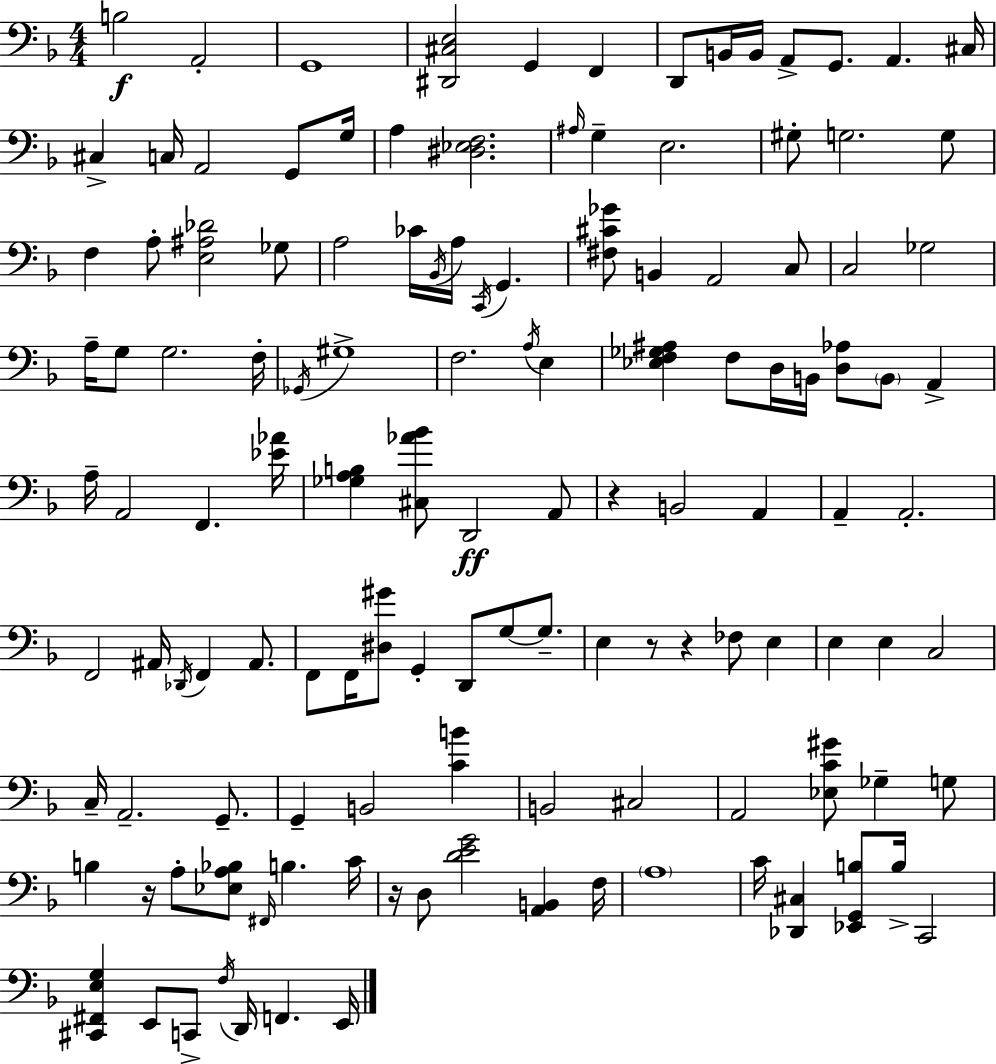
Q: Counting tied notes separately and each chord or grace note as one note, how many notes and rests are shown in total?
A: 128